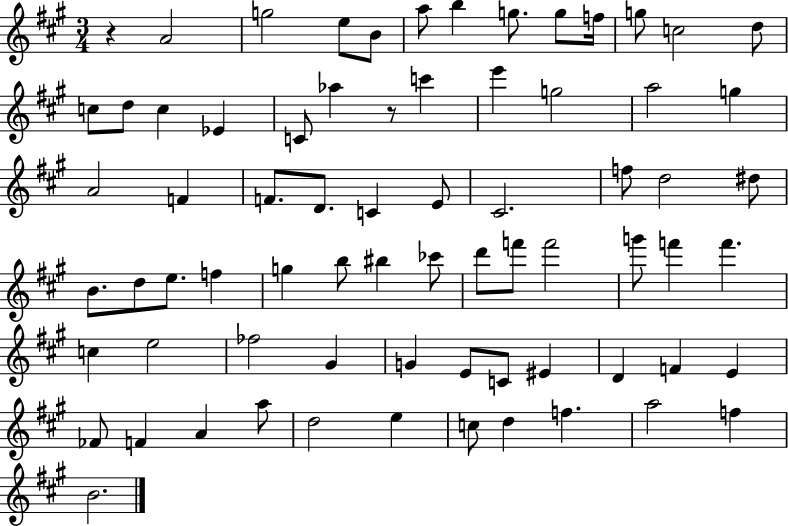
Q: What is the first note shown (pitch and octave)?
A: A4